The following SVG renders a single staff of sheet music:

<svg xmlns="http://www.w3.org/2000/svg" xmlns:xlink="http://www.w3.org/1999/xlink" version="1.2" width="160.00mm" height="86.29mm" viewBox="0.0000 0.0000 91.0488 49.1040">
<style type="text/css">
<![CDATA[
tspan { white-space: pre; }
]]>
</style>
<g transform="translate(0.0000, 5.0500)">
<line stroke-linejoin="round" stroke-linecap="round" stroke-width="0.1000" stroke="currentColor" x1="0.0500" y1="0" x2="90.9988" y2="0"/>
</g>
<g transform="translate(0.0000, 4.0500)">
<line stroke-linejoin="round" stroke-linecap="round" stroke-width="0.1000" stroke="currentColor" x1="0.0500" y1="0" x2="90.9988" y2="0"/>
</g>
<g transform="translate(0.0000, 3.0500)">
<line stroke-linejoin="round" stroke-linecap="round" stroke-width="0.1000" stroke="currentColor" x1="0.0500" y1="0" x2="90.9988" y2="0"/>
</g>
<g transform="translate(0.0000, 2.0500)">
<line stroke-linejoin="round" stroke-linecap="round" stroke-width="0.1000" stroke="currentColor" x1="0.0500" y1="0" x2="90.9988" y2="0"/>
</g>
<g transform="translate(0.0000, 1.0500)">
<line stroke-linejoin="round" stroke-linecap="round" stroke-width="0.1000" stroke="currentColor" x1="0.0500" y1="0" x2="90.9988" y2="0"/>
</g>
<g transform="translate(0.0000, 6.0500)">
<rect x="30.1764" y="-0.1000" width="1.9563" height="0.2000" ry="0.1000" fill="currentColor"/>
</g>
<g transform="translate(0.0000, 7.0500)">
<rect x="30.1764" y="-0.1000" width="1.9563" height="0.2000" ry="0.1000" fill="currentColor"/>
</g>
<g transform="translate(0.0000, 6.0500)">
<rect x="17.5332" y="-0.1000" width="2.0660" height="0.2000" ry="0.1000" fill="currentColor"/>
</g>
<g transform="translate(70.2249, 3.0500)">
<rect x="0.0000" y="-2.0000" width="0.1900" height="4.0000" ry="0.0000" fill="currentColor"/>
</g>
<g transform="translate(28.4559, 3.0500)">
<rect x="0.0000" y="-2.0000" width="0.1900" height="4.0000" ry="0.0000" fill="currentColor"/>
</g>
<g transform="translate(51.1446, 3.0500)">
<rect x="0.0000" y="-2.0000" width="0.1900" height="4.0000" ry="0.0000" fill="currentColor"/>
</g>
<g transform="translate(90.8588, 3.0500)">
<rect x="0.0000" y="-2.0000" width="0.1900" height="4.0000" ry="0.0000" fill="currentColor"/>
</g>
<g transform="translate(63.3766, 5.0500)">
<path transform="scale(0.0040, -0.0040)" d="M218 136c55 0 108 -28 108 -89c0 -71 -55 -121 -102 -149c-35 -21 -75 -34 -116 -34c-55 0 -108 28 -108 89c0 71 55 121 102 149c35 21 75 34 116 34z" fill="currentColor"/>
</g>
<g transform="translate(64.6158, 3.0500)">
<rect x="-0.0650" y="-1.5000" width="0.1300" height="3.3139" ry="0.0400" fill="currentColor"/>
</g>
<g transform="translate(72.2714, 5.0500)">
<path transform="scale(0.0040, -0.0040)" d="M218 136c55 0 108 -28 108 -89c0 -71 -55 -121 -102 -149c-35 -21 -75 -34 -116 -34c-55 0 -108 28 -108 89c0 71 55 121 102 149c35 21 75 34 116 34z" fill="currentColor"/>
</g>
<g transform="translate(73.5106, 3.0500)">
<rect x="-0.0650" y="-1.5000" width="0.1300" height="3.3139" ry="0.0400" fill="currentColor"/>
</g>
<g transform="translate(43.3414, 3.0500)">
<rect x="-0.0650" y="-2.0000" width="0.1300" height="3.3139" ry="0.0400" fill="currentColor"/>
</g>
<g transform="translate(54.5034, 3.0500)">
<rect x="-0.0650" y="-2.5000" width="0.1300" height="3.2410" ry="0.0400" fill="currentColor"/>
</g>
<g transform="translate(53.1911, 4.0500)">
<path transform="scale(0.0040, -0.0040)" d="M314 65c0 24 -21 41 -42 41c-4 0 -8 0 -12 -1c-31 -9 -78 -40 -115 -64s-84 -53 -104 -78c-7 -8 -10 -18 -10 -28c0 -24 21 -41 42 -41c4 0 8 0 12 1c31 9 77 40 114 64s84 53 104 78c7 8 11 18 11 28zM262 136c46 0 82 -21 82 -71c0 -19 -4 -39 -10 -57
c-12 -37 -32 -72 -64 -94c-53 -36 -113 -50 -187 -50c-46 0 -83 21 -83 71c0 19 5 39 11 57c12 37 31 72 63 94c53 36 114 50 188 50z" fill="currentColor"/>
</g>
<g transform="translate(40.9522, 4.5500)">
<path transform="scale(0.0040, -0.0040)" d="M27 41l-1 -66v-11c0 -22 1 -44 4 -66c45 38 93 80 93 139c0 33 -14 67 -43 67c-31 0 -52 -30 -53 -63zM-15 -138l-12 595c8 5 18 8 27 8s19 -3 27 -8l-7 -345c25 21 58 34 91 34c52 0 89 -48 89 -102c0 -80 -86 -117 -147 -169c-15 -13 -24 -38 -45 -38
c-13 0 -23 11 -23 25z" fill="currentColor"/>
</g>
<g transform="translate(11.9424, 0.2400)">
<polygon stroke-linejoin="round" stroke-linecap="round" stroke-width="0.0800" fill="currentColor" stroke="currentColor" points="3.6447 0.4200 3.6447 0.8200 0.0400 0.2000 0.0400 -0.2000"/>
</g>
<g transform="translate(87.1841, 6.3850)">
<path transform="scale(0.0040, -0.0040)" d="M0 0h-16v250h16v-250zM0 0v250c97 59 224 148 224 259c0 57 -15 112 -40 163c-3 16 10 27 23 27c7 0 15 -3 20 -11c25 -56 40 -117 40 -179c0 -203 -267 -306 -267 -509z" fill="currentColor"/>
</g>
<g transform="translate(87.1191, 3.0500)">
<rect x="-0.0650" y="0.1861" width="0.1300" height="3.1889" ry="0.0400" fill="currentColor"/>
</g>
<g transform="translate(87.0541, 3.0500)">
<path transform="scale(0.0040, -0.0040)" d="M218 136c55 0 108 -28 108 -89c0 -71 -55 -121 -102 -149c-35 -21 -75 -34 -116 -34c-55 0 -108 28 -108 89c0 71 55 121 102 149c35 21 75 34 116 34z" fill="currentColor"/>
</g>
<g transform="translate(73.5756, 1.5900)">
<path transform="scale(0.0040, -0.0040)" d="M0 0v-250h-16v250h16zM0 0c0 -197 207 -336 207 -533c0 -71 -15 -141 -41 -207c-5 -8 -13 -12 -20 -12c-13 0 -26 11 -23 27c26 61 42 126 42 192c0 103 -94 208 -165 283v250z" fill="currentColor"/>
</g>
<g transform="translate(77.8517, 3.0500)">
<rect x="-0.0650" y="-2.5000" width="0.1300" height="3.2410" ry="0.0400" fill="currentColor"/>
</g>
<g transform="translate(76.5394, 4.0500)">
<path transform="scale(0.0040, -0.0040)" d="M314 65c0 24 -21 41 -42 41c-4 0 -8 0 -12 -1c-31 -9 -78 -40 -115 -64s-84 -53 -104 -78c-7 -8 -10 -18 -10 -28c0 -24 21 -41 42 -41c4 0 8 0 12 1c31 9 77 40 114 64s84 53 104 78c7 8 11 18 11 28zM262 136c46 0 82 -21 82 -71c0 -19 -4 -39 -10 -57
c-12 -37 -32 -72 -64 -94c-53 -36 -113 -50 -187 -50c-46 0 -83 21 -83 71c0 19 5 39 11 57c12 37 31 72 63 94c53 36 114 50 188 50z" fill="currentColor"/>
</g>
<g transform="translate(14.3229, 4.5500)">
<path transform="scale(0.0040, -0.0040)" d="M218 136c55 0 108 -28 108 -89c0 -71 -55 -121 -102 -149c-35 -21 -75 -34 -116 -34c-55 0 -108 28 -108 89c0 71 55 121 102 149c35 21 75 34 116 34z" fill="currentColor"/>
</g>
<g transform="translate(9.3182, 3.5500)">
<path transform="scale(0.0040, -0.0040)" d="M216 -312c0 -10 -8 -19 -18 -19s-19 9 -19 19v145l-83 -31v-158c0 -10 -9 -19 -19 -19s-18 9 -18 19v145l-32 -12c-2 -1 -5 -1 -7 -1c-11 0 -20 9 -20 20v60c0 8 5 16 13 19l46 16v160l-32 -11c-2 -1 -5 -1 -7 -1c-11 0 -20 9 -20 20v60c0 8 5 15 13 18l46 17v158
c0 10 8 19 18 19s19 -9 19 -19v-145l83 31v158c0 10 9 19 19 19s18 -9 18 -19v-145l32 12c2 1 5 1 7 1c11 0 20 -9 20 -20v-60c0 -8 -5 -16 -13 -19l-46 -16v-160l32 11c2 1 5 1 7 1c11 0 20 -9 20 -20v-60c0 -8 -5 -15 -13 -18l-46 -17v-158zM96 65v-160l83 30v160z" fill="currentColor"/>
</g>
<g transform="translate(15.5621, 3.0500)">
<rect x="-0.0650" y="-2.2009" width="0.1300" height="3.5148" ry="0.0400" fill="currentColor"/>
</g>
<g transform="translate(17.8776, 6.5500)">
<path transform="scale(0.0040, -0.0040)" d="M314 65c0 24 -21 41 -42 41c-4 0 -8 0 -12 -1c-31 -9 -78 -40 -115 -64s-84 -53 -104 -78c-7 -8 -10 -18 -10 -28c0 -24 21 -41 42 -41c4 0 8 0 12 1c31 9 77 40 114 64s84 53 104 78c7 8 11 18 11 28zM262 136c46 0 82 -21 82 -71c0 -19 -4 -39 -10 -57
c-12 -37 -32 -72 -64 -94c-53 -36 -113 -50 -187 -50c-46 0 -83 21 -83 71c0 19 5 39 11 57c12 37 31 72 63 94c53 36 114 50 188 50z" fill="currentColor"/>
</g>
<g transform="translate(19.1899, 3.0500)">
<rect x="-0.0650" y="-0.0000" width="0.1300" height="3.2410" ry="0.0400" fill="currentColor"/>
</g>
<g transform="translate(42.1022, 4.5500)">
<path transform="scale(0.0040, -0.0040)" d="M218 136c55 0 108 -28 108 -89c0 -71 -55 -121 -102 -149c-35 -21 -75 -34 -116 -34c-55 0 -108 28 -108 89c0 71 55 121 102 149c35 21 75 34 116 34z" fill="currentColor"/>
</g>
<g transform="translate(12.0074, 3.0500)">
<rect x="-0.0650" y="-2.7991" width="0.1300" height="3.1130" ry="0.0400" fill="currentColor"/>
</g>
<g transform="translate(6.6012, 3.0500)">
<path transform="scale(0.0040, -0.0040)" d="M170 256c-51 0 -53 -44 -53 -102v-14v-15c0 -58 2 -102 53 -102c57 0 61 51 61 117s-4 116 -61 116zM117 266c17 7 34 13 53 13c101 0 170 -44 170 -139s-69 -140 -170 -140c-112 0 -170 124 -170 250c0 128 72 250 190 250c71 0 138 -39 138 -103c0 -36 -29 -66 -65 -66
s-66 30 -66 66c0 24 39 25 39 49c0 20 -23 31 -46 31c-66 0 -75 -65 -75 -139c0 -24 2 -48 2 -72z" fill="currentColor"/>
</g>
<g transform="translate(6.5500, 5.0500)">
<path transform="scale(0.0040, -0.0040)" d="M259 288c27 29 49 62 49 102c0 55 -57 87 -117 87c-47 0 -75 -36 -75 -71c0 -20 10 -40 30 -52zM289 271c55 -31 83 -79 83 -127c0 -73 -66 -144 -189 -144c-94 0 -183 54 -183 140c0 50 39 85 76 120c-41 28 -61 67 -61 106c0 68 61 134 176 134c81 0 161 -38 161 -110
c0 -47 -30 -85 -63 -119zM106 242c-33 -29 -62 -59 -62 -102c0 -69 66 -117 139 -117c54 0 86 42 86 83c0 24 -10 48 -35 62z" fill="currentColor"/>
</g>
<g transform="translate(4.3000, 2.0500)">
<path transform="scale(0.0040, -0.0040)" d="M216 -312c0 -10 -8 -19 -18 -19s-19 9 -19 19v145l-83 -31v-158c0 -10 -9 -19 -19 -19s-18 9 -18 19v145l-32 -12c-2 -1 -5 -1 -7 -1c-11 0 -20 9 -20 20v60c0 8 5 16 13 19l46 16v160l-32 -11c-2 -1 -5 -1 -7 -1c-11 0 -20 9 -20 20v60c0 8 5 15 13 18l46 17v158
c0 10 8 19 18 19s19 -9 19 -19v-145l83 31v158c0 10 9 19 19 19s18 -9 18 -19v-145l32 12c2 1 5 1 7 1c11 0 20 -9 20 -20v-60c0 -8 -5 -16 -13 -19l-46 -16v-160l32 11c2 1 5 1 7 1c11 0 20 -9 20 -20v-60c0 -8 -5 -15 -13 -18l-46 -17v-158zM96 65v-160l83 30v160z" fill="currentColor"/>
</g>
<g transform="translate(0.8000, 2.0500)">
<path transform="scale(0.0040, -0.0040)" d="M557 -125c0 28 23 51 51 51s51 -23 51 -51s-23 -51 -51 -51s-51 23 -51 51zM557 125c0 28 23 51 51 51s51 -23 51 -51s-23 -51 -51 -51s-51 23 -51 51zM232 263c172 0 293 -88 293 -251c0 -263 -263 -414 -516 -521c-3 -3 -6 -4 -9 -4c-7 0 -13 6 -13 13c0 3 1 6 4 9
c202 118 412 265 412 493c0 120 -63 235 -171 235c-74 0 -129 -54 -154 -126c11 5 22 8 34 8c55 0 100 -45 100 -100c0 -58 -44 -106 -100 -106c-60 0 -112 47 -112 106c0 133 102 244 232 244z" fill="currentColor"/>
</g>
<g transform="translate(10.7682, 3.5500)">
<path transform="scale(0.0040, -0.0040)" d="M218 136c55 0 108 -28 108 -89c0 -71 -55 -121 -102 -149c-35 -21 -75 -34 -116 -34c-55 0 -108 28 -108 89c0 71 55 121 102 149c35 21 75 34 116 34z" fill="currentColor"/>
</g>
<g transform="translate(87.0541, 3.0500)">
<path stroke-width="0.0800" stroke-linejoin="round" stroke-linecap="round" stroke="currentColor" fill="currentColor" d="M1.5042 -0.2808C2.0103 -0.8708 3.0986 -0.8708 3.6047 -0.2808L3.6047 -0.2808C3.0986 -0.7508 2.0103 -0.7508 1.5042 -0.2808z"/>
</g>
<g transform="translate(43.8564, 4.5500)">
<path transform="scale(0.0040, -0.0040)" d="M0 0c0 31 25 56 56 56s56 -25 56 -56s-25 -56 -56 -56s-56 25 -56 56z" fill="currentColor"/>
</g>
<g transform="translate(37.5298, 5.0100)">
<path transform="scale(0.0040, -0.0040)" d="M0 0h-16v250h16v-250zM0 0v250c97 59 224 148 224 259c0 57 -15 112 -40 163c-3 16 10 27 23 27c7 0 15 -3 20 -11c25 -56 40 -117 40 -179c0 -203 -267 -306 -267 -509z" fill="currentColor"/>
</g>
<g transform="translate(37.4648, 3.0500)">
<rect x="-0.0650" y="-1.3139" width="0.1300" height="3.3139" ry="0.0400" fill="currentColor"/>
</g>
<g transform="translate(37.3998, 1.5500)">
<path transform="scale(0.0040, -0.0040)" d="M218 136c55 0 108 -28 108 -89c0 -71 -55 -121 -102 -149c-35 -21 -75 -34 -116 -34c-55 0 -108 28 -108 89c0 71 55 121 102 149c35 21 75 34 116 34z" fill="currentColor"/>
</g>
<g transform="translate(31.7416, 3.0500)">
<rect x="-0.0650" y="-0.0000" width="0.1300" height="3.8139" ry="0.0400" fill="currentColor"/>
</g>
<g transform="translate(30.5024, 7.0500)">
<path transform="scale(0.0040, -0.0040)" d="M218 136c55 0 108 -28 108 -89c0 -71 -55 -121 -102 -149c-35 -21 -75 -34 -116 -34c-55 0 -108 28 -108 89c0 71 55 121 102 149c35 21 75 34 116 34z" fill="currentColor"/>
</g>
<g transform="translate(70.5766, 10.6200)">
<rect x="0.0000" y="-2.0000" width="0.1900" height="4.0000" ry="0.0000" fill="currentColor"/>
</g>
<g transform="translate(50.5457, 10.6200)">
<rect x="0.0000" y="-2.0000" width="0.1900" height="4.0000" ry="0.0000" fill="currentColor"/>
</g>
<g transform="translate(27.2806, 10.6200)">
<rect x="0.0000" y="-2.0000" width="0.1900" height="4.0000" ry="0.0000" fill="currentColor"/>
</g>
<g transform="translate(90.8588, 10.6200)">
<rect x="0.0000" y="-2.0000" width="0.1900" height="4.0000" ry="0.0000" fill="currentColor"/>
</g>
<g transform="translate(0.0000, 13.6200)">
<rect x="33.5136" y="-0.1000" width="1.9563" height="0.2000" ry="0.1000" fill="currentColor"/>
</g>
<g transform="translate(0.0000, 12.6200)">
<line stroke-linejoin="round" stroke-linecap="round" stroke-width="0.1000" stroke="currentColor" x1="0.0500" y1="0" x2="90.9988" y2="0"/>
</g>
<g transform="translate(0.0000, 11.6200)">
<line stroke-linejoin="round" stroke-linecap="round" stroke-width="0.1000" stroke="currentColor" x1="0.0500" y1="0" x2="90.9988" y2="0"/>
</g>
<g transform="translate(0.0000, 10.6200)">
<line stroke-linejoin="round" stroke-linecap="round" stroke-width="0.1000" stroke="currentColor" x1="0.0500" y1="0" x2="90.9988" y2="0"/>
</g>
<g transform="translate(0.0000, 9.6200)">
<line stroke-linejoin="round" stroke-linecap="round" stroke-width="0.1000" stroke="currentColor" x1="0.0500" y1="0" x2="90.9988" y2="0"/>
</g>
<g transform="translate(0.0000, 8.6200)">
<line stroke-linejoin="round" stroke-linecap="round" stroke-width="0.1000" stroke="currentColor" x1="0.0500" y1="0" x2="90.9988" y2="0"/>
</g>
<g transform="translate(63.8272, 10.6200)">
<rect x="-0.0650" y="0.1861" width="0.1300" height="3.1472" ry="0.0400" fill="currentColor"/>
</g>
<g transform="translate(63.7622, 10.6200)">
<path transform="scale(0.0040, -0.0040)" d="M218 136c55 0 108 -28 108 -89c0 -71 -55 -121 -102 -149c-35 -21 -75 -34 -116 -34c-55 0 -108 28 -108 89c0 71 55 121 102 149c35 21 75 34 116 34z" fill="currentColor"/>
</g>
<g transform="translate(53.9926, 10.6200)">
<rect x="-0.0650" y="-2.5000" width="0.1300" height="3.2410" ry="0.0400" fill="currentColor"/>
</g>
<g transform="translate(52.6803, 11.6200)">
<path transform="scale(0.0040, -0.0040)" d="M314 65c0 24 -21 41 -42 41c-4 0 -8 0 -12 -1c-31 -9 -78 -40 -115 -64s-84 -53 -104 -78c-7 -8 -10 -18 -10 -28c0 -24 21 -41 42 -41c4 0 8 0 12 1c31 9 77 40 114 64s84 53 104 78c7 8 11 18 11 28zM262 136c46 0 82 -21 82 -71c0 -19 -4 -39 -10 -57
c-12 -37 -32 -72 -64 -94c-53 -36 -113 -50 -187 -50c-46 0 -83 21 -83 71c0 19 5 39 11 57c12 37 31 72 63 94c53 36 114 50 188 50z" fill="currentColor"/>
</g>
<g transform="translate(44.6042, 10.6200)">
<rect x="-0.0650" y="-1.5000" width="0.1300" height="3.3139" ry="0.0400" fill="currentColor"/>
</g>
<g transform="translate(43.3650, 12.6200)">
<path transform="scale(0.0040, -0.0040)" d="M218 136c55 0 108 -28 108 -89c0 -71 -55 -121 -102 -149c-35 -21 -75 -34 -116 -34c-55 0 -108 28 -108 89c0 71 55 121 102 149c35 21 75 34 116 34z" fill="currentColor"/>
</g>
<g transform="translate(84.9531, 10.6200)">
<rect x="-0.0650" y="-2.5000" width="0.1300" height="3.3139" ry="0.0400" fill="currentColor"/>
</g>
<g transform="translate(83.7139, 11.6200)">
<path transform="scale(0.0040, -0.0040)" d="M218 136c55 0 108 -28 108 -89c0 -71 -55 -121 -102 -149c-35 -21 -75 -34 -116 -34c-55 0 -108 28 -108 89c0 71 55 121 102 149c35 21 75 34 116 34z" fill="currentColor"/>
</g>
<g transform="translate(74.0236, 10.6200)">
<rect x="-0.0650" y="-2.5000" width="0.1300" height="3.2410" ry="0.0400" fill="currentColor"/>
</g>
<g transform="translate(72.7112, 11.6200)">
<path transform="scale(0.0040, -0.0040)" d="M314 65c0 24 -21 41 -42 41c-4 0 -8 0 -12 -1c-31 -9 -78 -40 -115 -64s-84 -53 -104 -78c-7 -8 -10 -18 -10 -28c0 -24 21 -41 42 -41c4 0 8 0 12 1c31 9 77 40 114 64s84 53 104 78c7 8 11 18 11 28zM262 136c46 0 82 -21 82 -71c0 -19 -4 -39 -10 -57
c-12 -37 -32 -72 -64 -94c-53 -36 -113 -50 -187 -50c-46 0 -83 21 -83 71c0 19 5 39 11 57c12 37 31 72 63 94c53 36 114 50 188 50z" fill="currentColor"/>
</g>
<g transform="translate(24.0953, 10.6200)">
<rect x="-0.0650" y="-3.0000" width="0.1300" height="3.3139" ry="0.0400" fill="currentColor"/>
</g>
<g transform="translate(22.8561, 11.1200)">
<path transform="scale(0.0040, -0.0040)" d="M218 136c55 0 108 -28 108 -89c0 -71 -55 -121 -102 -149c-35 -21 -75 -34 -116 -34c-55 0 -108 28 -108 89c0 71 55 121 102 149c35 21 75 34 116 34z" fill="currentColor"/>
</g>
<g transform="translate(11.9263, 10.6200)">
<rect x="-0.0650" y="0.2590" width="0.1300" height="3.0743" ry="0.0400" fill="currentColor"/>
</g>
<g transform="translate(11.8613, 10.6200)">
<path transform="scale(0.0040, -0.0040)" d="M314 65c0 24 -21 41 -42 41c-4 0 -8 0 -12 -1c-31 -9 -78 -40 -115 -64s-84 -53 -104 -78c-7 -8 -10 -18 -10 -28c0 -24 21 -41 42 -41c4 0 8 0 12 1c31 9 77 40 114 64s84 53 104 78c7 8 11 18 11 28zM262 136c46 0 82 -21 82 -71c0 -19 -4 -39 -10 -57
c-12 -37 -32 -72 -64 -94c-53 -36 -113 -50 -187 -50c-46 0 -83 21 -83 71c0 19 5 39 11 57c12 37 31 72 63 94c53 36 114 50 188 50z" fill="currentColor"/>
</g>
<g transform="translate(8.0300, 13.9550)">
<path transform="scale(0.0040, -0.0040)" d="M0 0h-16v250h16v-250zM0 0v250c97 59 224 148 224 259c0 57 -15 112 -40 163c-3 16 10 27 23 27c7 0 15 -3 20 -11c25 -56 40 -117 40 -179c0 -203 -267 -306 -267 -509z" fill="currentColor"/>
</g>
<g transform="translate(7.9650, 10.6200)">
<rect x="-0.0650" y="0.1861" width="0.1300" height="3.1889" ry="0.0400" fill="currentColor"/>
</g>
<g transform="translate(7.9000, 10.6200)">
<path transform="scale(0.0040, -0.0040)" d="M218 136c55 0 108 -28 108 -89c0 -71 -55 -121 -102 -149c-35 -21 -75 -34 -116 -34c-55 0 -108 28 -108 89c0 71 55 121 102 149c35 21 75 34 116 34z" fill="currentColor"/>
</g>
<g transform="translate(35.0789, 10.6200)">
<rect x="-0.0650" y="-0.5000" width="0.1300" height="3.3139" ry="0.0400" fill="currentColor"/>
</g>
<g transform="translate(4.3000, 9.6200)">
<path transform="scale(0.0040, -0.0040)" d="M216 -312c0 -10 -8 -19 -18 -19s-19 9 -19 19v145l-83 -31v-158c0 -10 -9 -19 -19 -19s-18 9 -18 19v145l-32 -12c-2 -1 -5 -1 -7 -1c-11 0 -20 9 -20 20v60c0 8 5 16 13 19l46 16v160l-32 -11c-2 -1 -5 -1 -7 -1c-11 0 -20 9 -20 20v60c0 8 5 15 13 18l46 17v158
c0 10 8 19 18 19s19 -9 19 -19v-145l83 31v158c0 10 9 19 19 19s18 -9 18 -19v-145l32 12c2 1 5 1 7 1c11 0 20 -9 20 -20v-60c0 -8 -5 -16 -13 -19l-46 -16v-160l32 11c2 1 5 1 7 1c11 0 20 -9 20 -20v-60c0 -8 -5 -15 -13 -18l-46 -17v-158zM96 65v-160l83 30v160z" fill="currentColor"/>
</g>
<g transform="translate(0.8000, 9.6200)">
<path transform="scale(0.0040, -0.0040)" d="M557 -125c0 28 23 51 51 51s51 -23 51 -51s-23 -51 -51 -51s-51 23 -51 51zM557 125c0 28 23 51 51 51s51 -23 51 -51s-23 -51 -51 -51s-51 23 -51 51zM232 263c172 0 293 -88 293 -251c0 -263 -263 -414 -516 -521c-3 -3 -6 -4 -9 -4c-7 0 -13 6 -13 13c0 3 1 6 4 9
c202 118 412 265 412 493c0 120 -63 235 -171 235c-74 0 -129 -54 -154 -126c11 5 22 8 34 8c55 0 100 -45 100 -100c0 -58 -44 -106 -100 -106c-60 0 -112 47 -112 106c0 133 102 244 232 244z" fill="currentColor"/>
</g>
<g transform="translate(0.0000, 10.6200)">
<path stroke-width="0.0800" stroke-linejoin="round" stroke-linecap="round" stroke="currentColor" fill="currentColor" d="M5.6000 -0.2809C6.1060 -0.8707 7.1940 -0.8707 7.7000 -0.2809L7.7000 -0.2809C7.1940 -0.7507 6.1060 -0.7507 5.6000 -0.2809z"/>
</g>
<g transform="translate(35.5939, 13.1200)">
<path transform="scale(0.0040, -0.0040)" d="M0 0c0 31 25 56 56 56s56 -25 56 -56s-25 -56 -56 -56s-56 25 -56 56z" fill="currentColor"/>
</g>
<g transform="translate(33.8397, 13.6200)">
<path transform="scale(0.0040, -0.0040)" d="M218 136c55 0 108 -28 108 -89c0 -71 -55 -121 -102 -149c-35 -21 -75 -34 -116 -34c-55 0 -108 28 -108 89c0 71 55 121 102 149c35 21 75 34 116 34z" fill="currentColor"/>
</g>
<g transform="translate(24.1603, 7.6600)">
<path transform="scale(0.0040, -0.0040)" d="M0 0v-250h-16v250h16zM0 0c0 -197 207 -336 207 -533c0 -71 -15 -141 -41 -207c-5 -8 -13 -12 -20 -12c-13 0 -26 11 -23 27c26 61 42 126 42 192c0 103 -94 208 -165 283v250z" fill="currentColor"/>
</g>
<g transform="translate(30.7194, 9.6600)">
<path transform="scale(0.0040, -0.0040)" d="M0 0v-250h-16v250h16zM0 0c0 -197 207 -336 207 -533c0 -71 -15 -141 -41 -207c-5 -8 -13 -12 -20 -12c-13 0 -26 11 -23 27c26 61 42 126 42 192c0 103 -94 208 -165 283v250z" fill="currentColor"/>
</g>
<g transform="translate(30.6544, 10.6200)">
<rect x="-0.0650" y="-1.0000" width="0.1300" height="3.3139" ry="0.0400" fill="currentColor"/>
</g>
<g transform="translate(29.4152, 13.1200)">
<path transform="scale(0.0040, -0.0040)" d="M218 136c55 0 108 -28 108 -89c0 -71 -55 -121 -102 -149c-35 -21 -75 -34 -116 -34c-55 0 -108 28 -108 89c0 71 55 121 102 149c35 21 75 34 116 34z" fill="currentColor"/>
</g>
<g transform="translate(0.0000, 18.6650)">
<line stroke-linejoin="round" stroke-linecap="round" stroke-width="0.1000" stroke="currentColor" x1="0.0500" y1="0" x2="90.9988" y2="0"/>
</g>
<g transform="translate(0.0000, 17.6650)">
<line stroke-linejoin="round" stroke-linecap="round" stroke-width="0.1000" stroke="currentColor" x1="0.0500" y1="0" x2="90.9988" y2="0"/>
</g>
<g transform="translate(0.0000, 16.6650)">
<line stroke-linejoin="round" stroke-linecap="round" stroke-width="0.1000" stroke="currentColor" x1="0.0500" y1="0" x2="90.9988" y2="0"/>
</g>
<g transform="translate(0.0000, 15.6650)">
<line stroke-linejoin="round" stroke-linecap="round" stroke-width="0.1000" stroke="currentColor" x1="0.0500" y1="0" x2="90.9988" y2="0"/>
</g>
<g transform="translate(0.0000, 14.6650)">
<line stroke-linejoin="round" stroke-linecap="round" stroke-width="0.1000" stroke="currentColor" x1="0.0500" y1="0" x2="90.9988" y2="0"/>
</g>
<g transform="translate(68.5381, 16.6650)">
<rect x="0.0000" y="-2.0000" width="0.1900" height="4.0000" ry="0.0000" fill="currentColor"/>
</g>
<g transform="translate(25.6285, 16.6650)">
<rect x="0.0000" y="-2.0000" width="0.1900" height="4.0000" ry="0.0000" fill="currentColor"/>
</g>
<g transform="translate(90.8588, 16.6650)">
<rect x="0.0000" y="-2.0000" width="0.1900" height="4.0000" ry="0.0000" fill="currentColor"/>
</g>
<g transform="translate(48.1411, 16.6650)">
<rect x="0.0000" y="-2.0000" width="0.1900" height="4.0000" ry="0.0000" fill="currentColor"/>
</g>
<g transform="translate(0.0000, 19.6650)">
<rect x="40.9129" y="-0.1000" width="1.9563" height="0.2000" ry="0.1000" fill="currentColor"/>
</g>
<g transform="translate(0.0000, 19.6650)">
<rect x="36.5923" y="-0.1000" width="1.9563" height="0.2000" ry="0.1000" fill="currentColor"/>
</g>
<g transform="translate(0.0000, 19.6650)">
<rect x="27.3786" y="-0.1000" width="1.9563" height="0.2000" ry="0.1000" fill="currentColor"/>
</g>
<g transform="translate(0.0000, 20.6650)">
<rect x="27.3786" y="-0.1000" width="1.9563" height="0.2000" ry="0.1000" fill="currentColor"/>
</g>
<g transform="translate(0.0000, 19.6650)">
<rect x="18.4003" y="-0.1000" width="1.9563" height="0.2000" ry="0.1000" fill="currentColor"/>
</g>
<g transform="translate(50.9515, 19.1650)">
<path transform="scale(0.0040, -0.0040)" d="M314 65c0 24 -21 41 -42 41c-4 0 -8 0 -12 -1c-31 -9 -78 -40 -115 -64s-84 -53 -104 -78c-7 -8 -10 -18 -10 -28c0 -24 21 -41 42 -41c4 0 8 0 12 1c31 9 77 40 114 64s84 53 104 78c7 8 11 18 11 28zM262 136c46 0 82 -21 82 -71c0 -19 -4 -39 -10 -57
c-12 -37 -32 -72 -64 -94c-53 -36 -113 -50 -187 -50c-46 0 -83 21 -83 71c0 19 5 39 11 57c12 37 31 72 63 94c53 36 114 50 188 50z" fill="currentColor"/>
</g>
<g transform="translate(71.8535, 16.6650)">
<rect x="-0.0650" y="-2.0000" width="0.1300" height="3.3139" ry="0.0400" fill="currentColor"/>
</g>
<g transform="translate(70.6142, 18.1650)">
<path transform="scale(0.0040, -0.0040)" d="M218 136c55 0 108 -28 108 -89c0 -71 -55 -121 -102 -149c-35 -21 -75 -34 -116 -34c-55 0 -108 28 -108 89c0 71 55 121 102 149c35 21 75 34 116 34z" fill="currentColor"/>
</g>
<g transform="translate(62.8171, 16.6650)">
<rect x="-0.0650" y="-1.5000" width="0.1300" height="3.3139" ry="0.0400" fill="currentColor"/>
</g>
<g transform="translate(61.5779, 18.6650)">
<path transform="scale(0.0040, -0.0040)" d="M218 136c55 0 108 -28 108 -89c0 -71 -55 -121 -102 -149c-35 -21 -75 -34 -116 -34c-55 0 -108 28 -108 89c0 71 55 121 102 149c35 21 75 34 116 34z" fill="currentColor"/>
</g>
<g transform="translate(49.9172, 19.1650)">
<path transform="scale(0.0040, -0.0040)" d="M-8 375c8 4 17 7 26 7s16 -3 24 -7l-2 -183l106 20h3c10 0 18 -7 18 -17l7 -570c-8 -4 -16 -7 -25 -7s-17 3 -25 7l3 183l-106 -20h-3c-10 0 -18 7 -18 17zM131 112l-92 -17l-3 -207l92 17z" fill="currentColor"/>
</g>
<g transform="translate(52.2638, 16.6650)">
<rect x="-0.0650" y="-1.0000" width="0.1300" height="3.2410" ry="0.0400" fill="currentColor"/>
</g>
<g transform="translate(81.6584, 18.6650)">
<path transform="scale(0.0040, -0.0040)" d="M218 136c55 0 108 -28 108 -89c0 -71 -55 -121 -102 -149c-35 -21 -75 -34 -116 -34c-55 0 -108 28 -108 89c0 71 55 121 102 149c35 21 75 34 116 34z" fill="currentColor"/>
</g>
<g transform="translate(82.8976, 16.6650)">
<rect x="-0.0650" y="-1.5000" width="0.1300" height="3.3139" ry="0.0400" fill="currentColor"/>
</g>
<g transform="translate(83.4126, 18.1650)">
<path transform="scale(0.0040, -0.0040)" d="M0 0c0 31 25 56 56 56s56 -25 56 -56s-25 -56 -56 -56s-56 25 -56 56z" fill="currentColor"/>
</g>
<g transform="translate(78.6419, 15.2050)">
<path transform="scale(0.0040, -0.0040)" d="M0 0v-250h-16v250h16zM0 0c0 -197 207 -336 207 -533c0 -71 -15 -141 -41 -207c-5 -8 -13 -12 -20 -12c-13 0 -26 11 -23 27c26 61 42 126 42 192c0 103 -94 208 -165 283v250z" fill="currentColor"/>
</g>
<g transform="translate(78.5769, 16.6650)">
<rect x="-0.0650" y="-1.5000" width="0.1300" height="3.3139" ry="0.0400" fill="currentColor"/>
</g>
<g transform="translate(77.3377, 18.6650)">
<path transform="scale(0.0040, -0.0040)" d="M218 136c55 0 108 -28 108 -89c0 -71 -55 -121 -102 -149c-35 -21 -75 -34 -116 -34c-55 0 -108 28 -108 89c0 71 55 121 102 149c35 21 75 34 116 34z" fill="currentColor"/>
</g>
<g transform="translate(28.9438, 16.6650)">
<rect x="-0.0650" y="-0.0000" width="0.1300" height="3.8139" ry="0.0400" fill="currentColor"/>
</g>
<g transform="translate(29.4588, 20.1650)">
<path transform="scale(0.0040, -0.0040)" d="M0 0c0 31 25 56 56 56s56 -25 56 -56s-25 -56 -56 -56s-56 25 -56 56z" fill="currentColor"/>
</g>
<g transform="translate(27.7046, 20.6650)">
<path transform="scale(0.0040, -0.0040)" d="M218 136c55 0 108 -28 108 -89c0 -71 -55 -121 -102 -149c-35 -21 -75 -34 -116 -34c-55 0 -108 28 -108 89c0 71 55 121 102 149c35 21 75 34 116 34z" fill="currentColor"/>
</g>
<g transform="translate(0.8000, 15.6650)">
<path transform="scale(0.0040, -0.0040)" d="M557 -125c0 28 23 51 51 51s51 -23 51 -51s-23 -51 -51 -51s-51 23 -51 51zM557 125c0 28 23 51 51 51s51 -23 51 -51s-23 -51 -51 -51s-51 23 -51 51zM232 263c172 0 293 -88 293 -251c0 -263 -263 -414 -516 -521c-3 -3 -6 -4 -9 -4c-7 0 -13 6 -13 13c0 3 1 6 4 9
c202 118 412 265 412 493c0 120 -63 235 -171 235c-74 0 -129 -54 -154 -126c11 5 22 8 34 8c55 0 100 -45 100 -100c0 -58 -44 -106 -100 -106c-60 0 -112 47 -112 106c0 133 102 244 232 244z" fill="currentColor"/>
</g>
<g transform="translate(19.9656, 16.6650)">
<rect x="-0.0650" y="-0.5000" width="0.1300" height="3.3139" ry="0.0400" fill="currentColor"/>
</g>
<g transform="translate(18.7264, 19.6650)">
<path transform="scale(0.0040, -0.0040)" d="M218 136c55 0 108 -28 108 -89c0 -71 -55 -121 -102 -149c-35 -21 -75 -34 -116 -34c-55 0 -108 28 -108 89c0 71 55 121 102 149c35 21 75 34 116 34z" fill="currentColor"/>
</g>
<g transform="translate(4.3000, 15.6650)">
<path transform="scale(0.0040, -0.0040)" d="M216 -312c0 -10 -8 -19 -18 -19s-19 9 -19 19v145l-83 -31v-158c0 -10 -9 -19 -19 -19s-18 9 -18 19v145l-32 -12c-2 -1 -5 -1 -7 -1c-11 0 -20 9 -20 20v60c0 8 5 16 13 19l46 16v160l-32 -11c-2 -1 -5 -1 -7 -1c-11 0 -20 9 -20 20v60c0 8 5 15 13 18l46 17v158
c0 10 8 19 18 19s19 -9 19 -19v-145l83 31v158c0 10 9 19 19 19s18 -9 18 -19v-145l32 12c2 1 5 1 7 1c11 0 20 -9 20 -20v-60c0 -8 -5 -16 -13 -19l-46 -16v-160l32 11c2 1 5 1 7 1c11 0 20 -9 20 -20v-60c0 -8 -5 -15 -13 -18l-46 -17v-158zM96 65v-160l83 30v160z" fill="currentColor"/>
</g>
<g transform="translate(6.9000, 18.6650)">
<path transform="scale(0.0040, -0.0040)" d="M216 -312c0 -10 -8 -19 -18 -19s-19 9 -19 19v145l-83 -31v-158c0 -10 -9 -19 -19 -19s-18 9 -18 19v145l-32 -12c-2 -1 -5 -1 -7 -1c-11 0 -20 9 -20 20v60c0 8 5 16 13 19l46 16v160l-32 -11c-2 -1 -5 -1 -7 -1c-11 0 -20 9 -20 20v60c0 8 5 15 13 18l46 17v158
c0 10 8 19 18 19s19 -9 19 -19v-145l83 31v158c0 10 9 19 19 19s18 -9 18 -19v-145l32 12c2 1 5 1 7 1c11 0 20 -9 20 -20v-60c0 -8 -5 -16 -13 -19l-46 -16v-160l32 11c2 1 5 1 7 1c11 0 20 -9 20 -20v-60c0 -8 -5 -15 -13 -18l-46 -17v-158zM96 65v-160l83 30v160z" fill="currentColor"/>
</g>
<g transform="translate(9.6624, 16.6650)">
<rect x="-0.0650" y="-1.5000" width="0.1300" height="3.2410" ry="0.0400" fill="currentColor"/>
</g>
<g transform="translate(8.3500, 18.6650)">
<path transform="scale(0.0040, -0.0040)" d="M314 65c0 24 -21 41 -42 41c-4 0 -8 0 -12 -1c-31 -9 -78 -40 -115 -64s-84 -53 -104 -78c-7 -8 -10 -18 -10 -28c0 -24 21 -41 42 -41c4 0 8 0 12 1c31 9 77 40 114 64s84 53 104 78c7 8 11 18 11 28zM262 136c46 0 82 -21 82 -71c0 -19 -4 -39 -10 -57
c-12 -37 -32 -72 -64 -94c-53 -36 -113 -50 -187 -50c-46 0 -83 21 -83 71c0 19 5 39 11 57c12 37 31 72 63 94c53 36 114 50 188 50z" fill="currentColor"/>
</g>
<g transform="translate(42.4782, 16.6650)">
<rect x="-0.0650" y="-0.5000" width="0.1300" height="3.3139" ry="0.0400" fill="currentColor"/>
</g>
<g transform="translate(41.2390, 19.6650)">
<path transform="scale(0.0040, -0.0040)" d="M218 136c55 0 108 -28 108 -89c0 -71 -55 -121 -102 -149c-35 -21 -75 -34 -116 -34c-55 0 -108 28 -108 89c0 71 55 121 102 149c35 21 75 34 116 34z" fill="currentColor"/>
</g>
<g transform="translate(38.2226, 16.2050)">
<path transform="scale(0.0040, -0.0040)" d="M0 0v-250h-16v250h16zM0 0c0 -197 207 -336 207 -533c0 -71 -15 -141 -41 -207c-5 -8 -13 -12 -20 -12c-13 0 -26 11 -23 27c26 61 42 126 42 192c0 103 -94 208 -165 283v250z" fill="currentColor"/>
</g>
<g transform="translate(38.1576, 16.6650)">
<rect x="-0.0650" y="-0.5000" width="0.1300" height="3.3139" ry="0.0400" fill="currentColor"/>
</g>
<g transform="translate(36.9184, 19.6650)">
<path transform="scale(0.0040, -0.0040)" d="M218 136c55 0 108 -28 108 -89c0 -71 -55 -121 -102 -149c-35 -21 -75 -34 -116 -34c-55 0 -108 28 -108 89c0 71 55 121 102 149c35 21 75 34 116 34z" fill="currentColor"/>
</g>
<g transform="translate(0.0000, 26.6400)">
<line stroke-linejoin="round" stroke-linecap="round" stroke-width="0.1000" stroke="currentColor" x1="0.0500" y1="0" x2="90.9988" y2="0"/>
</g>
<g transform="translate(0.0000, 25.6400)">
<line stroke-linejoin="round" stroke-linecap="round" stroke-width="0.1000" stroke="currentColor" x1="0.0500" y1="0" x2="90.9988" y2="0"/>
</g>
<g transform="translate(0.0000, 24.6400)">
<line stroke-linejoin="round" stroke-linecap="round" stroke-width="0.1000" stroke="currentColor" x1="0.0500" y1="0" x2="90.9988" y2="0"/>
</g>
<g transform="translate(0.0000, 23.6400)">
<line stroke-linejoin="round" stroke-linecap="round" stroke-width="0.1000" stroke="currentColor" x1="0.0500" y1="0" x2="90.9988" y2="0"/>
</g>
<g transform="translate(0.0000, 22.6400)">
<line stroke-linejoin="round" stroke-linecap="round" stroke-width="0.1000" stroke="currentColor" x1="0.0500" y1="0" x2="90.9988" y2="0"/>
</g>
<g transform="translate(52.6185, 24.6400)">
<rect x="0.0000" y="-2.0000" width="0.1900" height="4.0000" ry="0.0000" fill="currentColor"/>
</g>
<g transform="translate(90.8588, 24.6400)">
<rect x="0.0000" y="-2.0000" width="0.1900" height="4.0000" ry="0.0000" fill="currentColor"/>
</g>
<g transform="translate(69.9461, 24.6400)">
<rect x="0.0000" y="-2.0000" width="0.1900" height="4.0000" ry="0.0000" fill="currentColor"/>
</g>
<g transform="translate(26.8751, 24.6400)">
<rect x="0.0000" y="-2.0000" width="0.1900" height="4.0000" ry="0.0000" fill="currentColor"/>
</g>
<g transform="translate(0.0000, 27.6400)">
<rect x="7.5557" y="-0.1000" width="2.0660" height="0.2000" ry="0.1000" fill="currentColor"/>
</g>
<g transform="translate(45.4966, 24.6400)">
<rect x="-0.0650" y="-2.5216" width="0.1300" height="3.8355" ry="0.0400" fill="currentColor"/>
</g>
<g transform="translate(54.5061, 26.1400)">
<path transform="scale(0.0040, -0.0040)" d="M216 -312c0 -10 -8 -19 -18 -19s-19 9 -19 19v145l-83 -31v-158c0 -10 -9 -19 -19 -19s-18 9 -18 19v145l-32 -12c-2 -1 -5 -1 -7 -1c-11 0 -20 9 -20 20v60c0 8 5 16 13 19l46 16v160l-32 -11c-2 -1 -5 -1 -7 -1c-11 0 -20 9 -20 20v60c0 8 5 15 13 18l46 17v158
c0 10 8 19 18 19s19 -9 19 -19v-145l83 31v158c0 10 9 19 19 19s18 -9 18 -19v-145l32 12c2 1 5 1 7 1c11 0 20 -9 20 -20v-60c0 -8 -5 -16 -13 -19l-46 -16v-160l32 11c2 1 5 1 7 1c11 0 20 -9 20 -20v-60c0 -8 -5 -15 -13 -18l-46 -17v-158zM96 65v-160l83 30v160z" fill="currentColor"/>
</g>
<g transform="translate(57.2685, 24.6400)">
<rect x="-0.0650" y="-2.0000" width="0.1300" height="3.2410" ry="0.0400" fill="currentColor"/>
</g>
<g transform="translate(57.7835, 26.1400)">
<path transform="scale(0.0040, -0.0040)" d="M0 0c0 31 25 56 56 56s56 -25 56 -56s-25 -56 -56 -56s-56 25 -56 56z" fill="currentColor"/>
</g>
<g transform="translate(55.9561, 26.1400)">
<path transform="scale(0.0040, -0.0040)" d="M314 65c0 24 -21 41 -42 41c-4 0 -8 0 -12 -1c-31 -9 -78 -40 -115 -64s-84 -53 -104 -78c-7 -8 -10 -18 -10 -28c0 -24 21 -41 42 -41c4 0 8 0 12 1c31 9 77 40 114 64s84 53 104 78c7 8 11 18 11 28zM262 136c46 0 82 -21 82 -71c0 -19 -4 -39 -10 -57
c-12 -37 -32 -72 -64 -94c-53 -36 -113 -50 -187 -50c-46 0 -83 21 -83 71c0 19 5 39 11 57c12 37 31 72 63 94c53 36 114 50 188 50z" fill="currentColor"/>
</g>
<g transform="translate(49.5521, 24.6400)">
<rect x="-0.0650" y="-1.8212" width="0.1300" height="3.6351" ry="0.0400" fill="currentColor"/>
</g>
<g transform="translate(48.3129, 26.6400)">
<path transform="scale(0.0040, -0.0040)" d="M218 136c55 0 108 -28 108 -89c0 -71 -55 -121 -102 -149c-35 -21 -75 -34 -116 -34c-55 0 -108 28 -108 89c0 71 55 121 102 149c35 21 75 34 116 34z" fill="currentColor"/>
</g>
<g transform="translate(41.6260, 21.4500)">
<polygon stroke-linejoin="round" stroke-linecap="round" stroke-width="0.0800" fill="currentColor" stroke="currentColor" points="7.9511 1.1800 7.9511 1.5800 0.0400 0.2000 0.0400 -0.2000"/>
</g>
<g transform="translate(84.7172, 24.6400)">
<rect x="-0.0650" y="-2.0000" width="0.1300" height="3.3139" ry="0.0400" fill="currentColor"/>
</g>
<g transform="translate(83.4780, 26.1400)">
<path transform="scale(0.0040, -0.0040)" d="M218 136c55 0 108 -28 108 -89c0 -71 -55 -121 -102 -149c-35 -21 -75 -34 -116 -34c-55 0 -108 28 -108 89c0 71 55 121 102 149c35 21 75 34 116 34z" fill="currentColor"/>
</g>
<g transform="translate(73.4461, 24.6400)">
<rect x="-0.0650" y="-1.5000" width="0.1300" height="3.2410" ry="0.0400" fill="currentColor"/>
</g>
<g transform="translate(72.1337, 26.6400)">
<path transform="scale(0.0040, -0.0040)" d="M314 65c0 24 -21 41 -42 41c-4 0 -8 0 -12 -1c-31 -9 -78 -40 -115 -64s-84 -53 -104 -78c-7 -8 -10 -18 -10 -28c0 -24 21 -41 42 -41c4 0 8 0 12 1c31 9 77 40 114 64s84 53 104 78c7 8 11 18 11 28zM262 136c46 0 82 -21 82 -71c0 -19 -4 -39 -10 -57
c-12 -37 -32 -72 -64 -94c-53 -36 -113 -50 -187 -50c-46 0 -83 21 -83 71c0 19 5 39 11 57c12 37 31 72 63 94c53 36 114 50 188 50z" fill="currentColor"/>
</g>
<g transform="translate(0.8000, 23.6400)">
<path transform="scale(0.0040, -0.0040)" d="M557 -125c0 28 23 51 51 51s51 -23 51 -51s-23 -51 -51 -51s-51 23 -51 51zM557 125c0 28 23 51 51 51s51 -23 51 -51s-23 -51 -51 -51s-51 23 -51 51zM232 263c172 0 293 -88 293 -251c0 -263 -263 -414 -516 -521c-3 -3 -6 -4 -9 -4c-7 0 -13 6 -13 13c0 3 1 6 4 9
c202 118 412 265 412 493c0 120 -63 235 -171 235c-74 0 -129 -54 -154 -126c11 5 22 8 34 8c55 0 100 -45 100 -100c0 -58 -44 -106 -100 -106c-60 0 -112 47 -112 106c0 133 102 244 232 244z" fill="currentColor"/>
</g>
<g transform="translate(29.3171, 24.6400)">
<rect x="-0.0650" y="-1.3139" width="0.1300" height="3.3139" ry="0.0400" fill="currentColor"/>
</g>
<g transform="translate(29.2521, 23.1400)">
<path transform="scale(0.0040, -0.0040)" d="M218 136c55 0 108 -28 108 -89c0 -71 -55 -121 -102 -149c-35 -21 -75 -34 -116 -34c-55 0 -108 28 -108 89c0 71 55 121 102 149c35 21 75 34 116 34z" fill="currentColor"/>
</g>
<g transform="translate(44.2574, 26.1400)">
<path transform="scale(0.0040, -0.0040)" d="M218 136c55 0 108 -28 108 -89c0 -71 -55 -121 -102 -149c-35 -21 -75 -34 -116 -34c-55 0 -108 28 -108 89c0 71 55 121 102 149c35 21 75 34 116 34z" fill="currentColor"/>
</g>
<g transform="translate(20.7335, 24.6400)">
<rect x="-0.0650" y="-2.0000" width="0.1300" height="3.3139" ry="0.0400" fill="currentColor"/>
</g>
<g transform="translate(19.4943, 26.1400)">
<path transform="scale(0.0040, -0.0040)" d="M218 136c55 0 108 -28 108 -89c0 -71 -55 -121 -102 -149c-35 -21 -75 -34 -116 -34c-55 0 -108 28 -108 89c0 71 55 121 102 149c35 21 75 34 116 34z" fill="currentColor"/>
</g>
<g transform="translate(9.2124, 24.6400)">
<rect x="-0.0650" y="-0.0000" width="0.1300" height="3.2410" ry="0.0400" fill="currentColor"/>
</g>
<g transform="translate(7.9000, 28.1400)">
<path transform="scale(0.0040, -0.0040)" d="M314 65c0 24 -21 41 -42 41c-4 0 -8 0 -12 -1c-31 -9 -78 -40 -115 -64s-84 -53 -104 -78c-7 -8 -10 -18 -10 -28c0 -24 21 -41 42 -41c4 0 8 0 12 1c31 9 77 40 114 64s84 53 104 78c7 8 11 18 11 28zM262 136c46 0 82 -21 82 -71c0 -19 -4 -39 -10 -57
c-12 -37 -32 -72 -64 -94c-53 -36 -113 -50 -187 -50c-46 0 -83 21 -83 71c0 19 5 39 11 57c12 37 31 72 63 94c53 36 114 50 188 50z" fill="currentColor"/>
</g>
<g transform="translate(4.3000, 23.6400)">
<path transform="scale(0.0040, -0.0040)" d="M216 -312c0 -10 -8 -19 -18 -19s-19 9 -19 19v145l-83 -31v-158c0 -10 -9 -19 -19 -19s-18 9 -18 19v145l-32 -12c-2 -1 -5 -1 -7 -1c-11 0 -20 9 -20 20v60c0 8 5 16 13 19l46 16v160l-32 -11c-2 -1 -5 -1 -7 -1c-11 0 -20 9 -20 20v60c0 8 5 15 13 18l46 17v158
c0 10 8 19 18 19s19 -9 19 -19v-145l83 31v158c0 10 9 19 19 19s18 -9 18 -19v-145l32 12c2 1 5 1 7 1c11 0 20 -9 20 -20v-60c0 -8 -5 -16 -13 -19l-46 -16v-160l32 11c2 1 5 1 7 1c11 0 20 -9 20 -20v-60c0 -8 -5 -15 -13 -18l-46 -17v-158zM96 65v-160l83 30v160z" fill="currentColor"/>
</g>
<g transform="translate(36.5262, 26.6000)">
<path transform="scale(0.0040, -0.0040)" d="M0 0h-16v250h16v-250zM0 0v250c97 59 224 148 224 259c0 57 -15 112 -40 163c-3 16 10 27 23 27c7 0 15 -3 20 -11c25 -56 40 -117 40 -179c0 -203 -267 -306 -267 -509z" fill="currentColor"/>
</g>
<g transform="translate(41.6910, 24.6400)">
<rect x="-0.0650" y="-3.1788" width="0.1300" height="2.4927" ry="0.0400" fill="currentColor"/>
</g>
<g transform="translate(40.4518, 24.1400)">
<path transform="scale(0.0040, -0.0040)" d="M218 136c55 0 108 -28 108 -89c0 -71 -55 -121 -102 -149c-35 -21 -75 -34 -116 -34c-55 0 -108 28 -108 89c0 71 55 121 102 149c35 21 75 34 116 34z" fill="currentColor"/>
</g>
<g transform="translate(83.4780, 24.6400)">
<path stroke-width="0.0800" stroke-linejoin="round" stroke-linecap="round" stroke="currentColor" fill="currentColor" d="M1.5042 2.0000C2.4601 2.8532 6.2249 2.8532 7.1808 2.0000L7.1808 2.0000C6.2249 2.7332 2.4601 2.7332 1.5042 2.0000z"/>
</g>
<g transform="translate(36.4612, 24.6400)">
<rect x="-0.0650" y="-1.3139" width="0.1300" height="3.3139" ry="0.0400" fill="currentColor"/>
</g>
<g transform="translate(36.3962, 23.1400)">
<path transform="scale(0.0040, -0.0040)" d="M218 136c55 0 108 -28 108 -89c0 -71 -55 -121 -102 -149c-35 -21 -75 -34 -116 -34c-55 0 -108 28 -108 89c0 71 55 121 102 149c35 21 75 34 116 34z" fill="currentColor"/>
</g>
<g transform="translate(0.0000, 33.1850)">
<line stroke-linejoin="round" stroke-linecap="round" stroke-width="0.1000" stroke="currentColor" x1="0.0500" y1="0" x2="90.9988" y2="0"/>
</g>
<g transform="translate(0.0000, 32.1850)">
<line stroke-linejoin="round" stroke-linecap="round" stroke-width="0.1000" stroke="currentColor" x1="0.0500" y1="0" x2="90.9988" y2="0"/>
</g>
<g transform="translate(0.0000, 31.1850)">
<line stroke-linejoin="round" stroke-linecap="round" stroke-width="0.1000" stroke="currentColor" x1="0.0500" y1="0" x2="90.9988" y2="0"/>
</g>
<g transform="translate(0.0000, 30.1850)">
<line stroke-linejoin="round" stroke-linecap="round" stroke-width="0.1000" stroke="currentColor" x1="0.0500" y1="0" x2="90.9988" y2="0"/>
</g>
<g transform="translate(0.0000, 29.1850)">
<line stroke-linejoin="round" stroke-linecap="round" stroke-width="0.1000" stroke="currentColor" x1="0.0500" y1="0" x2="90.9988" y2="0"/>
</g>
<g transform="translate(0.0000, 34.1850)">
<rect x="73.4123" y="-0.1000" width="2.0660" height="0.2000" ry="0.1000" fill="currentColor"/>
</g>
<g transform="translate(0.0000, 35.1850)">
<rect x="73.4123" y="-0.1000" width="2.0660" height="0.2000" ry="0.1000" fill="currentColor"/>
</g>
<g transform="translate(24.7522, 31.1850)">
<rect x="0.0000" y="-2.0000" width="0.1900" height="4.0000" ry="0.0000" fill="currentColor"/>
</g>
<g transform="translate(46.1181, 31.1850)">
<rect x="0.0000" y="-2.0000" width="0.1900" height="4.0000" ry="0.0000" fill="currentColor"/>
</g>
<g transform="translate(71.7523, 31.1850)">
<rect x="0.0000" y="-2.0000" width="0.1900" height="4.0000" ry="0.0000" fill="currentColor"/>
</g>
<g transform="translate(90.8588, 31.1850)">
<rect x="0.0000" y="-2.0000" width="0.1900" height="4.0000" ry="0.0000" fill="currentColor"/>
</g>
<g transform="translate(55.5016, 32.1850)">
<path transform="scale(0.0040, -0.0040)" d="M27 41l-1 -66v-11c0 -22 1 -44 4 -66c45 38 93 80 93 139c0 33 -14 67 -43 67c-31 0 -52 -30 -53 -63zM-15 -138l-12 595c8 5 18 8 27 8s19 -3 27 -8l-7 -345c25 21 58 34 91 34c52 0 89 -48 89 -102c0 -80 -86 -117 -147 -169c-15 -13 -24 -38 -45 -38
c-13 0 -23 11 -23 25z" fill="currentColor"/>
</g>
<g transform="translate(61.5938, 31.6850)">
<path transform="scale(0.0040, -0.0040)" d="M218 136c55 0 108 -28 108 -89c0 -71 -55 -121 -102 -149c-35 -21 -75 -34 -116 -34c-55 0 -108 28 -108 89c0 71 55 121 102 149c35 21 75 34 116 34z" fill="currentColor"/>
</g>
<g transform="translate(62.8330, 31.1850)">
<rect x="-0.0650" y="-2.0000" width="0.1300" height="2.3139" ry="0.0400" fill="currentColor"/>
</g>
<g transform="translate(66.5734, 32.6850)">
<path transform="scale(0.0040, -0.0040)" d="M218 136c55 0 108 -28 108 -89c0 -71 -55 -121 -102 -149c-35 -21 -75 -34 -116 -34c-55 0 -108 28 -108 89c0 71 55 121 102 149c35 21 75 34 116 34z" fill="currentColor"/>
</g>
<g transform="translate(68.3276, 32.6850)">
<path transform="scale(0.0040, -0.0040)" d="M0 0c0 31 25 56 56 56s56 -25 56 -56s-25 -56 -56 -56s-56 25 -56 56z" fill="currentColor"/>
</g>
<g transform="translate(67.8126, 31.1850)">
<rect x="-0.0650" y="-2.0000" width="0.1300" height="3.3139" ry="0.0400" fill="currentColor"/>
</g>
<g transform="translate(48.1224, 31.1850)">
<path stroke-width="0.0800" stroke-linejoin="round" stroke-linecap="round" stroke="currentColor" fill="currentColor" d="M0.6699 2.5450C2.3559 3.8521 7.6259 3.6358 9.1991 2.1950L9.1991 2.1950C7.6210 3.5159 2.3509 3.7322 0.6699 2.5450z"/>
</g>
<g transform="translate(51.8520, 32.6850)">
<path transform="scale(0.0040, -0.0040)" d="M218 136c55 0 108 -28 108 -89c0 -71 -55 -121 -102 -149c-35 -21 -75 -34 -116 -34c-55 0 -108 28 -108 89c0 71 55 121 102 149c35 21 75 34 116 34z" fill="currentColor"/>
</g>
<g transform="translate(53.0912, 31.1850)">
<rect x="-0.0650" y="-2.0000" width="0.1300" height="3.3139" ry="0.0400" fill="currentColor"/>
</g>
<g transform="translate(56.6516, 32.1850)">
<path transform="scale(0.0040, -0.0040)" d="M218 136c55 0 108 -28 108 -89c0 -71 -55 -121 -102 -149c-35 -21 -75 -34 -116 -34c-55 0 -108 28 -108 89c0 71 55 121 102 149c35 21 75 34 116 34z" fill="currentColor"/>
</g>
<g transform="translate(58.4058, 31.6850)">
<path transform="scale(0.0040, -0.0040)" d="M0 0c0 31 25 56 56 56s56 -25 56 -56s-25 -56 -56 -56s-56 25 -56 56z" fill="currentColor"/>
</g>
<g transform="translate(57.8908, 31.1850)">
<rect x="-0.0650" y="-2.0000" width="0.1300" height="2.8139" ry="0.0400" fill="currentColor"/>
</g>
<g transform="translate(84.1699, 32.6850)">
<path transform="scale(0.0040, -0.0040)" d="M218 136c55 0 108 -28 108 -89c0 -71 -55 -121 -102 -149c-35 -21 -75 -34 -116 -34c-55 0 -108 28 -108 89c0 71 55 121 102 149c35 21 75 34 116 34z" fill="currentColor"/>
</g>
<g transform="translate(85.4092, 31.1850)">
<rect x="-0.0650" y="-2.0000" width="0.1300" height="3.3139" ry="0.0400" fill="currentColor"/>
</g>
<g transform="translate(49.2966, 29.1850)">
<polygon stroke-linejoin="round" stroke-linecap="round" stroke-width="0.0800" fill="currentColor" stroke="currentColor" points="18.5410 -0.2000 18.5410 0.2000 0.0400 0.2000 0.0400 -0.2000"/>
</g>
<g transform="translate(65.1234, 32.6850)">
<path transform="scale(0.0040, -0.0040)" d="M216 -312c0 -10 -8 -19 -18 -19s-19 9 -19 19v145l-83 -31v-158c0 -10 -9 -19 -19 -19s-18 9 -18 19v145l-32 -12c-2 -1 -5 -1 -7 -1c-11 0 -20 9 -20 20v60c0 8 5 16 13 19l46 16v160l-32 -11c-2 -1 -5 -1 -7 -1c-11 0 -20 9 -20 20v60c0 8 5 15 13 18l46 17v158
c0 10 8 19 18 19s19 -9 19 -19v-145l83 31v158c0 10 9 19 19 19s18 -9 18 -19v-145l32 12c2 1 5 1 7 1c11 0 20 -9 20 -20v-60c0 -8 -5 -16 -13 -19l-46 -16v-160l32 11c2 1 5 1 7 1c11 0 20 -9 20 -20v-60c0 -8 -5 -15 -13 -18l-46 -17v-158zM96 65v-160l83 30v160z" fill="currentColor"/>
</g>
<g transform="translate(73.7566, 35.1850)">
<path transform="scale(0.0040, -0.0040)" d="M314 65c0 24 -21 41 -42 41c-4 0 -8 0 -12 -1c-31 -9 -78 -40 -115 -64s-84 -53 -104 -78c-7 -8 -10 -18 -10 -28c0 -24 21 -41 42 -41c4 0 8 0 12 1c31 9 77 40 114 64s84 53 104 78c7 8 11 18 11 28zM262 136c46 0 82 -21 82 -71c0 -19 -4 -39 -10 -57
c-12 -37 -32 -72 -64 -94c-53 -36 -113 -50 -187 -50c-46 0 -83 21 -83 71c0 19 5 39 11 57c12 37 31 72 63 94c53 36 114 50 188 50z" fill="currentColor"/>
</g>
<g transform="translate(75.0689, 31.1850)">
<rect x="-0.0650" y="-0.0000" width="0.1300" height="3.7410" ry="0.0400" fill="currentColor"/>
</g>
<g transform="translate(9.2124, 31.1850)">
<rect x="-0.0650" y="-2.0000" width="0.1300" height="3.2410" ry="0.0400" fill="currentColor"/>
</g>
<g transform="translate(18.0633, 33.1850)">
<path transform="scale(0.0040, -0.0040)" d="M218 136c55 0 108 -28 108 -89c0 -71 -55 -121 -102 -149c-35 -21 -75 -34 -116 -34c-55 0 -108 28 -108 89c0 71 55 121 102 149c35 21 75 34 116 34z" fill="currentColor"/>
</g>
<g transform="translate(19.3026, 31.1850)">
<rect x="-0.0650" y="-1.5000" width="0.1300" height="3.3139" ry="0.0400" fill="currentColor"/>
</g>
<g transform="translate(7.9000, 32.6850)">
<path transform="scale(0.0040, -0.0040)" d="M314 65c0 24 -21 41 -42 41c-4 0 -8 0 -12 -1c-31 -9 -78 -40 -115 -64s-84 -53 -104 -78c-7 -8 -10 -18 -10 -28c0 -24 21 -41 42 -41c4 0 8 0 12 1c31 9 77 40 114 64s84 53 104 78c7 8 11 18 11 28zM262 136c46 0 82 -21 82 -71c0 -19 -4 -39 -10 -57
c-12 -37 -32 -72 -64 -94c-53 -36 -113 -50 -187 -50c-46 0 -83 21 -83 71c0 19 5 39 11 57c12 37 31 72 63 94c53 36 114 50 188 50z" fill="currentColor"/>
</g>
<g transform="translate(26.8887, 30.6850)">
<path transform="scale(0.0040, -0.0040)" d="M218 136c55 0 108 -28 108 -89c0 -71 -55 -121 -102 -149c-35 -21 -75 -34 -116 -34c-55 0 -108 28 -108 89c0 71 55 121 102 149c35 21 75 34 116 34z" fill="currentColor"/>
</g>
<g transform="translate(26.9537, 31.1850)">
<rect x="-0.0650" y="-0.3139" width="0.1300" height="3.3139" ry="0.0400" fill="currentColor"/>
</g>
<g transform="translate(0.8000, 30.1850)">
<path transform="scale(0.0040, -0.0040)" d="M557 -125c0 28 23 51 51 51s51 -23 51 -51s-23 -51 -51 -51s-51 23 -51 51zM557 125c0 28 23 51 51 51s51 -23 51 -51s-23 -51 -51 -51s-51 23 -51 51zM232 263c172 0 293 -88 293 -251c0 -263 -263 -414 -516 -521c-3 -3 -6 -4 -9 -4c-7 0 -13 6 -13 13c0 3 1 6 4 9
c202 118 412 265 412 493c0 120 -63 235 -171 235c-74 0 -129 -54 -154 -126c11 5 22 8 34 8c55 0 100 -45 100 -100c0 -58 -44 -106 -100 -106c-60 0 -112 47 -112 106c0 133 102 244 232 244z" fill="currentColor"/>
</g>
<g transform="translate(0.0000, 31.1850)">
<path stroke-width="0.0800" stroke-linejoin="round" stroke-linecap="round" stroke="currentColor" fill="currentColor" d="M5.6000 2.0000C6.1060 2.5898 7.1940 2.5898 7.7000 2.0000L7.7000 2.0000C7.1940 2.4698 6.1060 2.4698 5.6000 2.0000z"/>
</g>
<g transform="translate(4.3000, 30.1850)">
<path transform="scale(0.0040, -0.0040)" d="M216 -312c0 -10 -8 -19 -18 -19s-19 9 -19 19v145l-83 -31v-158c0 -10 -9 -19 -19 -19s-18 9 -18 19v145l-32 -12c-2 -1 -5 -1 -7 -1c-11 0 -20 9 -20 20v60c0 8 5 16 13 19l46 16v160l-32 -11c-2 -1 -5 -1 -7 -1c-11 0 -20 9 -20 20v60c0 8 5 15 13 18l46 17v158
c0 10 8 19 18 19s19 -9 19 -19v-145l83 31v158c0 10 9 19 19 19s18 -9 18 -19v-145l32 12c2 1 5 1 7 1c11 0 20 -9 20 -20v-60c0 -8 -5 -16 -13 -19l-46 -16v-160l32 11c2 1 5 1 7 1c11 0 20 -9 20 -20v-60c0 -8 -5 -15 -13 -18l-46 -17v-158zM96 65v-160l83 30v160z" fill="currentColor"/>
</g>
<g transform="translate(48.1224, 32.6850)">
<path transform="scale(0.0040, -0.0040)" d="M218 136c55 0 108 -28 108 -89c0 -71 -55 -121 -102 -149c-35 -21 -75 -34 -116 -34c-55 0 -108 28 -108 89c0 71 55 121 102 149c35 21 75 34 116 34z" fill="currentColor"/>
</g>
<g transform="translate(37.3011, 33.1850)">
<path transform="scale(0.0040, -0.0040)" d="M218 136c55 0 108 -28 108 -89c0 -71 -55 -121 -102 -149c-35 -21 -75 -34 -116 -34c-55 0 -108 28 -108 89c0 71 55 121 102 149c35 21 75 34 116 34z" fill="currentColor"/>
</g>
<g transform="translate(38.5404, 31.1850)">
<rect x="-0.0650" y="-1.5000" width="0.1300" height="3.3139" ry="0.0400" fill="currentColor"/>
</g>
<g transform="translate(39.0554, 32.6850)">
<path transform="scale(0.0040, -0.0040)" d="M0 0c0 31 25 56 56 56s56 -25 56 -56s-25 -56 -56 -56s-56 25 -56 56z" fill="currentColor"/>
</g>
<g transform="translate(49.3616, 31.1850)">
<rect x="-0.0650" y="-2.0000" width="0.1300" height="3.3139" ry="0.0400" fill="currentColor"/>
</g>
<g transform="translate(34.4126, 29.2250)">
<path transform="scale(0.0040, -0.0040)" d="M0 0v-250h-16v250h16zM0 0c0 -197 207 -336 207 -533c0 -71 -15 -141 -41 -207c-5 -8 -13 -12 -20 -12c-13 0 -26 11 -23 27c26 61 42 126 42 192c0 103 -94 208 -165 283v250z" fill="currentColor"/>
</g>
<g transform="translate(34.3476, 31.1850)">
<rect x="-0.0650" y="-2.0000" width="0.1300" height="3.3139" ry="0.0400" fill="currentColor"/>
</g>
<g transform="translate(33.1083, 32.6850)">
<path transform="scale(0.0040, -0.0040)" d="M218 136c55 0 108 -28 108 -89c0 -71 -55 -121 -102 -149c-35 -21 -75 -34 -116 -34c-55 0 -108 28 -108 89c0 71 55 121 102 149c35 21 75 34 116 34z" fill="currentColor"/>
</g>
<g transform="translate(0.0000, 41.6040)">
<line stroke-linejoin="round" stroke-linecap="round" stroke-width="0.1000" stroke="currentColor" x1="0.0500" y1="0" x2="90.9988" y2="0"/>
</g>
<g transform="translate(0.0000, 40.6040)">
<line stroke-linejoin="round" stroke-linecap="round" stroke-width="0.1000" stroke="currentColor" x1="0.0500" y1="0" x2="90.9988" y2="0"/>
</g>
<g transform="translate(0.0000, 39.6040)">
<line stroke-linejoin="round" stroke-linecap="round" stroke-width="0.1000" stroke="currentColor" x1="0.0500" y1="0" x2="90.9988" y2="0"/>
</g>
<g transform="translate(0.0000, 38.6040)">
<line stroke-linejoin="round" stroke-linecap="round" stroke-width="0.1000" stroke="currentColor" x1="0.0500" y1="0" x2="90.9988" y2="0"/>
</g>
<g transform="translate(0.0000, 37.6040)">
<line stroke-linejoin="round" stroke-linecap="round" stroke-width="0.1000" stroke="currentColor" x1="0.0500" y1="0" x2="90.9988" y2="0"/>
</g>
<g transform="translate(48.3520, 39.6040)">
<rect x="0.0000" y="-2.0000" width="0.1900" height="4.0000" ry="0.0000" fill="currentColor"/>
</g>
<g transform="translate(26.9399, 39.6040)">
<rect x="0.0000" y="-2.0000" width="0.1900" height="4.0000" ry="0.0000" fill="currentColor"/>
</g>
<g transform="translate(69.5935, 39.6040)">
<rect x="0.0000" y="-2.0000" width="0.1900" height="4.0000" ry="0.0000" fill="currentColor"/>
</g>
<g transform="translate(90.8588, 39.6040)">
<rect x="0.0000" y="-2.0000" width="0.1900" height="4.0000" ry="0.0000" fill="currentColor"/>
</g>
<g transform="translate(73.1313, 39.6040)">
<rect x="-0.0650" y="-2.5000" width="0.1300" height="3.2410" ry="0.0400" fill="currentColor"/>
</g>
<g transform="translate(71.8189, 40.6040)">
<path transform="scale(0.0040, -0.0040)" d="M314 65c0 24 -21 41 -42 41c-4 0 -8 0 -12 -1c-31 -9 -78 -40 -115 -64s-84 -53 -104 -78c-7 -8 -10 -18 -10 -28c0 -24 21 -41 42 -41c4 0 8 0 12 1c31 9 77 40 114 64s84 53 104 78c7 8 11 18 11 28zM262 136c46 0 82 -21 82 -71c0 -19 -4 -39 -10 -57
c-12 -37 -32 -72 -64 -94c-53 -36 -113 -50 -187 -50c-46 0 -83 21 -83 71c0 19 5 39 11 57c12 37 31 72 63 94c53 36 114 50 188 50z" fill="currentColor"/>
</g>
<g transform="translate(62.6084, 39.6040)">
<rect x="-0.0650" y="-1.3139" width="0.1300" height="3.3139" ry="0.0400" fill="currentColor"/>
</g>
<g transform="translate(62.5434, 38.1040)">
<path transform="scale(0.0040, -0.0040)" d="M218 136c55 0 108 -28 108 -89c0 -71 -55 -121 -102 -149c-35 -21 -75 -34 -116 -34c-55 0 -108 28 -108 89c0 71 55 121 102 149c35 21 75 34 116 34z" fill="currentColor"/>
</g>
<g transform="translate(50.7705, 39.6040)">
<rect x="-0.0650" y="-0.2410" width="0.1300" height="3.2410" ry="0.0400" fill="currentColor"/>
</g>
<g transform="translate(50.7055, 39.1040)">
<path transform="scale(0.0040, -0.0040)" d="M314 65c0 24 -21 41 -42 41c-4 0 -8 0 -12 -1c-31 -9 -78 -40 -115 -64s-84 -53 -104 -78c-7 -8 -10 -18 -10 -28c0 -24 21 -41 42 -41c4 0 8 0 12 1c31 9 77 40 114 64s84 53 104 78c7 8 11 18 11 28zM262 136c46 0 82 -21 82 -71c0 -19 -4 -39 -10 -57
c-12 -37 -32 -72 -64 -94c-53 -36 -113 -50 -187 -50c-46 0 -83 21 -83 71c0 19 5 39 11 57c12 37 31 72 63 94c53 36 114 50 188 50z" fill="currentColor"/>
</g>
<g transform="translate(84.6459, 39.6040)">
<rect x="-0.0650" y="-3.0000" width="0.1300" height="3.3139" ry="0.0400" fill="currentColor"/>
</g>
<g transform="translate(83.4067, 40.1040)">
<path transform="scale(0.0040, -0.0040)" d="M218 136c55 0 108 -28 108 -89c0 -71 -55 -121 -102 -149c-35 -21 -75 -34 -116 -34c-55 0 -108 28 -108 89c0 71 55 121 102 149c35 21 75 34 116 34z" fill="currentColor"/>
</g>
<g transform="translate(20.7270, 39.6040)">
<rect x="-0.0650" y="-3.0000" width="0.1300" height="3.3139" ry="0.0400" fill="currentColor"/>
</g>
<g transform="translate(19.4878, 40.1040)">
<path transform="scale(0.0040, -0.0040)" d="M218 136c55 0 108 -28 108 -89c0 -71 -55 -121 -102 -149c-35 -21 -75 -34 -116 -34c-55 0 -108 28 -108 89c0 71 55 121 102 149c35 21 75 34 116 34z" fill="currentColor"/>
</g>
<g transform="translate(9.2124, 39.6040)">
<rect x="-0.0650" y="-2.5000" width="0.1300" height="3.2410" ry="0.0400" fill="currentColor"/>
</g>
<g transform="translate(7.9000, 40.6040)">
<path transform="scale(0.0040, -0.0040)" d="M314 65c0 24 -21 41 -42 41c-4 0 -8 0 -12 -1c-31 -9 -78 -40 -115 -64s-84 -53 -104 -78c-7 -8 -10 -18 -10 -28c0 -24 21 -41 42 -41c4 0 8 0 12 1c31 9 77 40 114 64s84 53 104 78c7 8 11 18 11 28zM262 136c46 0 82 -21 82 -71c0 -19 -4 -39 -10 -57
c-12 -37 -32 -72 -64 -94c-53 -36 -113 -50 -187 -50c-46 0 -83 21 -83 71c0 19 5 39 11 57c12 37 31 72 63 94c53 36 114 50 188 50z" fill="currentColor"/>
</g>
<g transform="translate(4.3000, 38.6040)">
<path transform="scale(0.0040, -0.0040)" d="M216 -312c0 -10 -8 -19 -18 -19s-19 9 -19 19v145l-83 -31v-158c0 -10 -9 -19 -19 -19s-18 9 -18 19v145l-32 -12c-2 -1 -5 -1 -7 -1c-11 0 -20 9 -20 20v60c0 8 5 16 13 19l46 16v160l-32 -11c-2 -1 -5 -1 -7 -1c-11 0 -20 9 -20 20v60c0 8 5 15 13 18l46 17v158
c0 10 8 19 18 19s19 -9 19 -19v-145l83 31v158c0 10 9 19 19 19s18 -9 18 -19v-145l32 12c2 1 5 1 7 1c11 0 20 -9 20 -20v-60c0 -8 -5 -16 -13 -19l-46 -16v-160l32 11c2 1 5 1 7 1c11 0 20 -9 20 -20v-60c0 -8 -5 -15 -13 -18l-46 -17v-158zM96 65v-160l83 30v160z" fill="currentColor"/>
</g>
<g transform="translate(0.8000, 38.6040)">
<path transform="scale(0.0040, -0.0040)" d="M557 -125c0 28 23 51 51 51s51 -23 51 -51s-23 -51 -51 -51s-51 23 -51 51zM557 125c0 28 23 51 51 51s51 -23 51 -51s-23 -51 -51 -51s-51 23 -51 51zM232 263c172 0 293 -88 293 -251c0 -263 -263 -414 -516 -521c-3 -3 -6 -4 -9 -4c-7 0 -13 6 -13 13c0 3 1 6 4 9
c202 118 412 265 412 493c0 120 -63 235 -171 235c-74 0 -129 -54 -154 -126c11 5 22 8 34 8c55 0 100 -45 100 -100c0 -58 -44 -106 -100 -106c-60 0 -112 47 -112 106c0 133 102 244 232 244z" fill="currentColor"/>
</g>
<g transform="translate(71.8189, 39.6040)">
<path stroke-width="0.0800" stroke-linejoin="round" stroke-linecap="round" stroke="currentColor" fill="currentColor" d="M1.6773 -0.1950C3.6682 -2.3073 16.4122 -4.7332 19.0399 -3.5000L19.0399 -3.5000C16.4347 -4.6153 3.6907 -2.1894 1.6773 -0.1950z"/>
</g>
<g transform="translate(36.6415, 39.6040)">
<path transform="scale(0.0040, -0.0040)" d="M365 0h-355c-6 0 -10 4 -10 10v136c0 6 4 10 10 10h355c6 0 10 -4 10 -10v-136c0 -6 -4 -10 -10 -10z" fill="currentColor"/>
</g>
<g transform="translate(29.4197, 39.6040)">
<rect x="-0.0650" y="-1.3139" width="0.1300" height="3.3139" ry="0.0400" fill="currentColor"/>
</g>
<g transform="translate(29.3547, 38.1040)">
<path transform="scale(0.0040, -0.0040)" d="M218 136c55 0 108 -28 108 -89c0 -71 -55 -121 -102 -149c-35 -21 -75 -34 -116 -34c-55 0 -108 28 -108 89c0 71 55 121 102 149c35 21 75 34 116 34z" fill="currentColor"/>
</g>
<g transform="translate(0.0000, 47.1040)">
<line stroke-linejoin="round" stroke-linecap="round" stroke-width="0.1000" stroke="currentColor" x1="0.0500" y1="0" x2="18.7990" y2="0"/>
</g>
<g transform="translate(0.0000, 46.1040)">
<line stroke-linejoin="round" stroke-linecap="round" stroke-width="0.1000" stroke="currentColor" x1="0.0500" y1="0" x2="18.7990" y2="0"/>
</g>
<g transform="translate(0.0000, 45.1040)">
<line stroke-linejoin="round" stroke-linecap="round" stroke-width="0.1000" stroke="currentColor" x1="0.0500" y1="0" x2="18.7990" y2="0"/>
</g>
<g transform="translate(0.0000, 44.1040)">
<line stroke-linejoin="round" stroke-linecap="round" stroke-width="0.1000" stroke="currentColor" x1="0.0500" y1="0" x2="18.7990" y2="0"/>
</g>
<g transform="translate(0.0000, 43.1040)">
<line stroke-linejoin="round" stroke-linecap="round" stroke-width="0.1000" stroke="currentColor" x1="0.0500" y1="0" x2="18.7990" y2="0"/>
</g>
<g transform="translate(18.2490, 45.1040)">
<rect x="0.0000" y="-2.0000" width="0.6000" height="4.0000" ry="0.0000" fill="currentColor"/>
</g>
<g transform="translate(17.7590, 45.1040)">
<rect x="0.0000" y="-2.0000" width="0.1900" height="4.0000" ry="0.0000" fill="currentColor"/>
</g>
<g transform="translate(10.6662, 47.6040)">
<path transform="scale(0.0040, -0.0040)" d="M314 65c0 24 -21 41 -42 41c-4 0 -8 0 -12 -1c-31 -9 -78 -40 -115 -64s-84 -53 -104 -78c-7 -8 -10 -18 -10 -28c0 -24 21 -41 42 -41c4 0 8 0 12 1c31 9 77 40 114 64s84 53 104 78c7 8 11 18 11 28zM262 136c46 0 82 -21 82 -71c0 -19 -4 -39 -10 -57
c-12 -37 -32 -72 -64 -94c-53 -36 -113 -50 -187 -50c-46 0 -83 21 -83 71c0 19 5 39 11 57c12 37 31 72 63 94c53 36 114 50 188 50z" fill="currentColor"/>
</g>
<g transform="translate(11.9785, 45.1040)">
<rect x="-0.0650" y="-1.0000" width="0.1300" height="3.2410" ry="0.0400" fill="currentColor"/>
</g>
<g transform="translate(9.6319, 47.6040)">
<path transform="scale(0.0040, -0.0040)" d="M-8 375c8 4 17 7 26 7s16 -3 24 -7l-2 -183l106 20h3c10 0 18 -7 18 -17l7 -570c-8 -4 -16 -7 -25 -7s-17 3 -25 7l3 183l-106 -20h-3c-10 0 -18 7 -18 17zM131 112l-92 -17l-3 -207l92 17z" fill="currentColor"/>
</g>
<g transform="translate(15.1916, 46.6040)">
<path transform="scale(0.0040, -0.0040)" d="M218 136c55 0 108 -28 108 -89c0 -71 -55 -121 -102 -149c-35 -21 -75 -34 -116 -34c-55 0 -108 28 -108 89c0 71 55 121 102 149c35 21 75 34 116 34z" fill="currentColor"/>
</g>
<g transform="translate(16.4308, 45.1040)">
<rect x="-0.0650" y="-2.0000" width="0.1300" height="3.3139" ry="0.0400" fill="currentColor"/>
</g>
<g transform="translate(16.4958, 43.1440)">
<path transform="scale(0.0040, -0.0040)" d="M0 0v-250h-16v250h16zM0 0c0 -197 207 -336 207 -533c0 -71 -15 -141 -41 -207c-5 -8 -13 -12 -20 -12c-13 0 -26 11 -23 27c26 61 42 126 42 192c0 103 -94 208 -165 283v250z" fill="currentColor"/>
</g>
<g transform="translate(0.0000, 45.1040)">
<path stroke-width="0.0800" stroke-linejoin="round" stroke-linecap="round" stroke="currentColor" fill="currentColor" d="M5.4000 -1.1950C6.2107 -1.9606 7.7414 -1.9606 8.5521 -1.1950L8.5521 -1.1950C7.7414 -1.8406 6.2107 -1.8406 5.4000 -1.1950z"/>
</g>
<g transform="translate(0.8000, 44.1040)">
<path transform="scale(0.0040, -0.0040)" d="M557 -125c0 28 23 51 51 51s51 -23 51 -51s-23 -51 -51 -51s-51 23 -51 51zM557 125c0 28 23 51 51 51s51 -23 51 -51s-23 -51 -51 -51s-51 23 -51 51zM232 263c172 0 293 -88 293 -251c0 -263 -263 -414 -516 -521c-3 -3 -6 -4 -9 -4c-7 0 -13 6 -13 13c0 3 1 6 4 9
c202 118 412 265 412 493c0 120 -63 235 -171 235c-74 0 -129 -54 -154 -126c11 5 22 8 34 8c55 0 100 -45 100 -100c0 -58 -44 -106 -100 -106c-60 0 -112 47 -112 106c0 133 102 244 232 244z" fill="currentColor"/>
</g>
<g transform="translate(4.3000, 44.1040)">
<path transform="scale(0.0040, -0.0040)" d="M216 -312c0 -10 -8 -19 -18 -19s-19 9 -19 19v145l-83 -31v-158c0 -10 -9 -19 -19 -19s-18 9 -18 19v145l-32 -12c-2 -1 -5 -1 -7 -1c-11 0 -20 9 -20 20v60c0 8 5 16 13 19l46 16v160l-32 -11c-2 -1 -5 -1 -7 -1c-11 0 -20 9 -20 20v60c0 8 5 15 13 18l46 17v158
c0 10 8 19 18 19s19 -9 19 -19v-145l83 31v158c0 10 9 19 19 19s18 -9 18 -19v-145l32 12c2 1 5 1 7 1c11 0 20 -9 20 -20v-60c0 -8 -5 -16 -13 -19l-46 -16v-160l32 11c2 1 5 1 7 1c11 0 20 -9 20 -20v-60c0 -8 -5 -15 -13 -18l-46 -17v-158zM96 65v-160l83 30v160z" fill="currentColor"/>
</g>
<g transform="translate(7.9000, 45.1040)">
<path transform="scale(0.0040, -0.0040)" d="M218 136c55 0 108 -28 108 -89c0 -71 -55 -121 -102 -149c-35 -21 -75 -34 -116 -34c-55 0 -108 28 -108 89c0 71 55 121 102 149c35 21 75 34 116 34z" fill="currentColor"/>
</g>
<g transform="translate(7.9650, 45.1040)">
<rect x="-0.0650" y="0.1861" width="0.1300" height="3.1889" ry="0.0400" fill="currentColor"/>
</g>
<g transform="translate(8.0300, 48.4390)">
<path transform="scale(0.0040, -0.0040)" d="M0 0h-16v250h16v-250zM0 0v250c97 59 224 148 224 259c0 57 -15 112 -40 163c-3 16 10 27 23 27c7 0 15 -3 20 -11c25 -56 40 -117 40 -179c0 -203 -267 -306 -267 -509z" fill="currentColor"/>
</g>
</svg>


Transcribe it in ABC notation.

X:1
T:
M:6/8
L:1/8
K:G clef=bass
^C, A,, D,,4 | C,,2 G, _A,,3 | B,,4 G,,2 | G,, B,,4 D,- |
D, D,4 C, | F,, E,,3 G,,2 | B,,4 D,2 | B,,4 B,,2 |
^G,,4 E,,2 | C,,3 E,, E,,2 | =F,,4 G,,2 | A,,2 G,, G,,3 |
D,,4 A,,2 | G,2 G, E, A,, G,, | ^A,,6 | G,,4 A,,2- |
A,,4 G,,2 | E,2 A,, G,,3 | (A,, A,, _B,,3/2) C, ^A,,3/2 | C,,4 A,,2 |
B,,4 C,2 | G,2 z4 | E,4 G,2 | (B,,4 C,2 |
D,) =F,,4 A,, |]